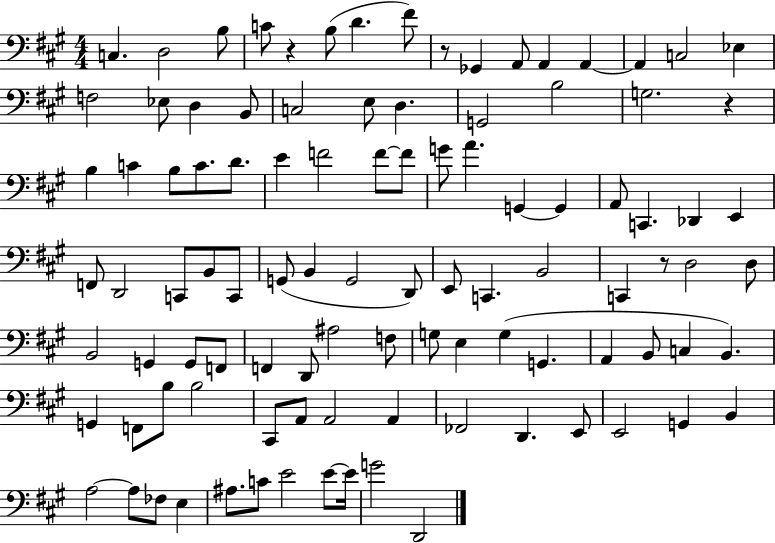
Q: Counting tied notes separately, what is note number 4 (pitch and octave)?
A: C4